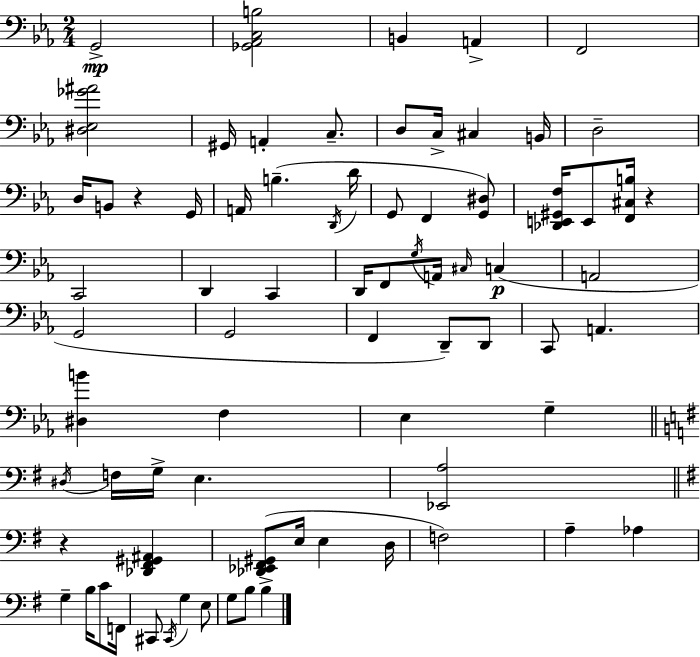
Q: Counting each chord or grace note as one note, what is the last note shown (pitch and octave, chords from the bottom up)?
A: B3